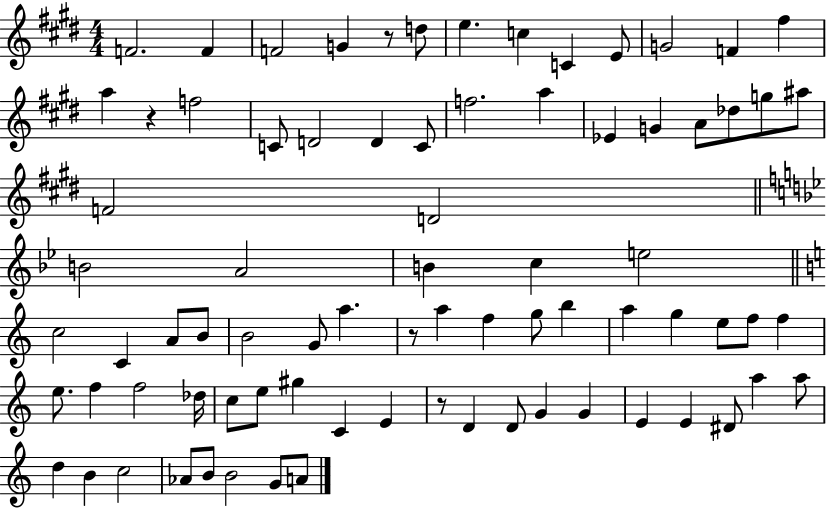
X:1
T:
M:4/4
L:1/8
K:E
=F6 =F2 | =F4 =G2 z =d | e3 =c2 =C2 E | =G4 =F2 ^f2 |
a2 z2 =f4 | =C =D4 =D2 =C | =f6 a2 | _E2 =G2 A _d =g ^a |
=F4 =D4 ||
K:Bb
=B4 A4 | =B2 c2 =e4 ||
K:Am
c4 C2 A B | B4 G a3 | z a2 f2 g b2 | a2 g2 e f f2 |
e3/2 f2 f4 _d/2 | c e ^g2 C2 E2 | z D2 D G2 G2 | E2 E2 ^D a2 a |
d2 B2 c4 | _A B B4 G =A |]